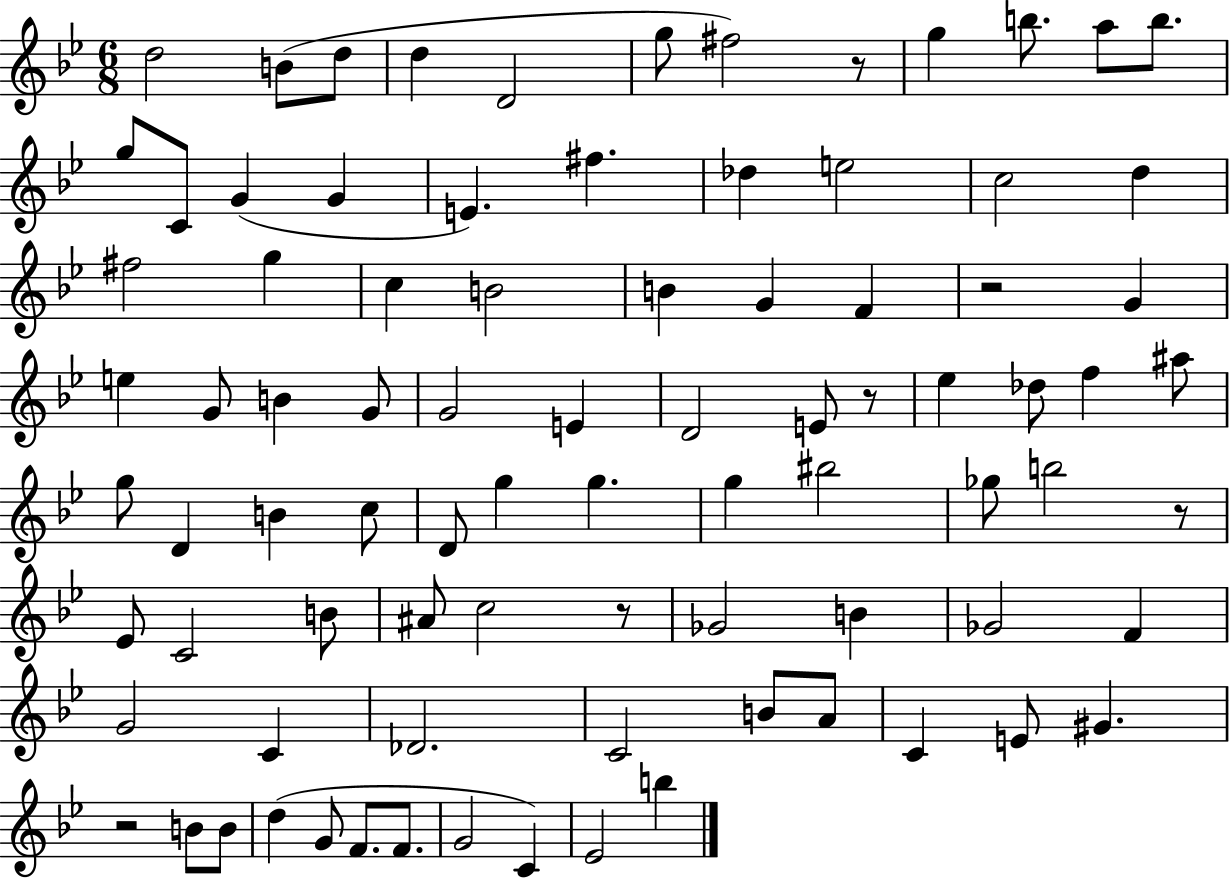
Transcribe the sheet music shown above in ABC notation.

X:1
T:
M:6/8
L:1/8
K:Bb
d4 (=B d | d2 D4 | g ^f4) z | g2 =b3/2 a =b3/2 |
g C (G2 G2 | =E3) ^f3 | _d2 =e4 | c4 d2 |
^f4 g2 | c2 =B4 | =B2 G2 F2 | z4 G2 |
=e2 G =B2 G | G4 =E2 | D4 =E z | e2 _d f2 ^a |
g D2 =B2 c | D g2 g3 | g2 ^b4 | _g =b4 z |
E C4 =B | ^A c4 z | _G4 =B2 | _G4 F2 |
G4 C2 | _D6 | C4 =B A | C2 =E ^G3 |
z4 =B =B | (d2 G F3/2 F3/2 | G4 C2) | E4 =b2 |]